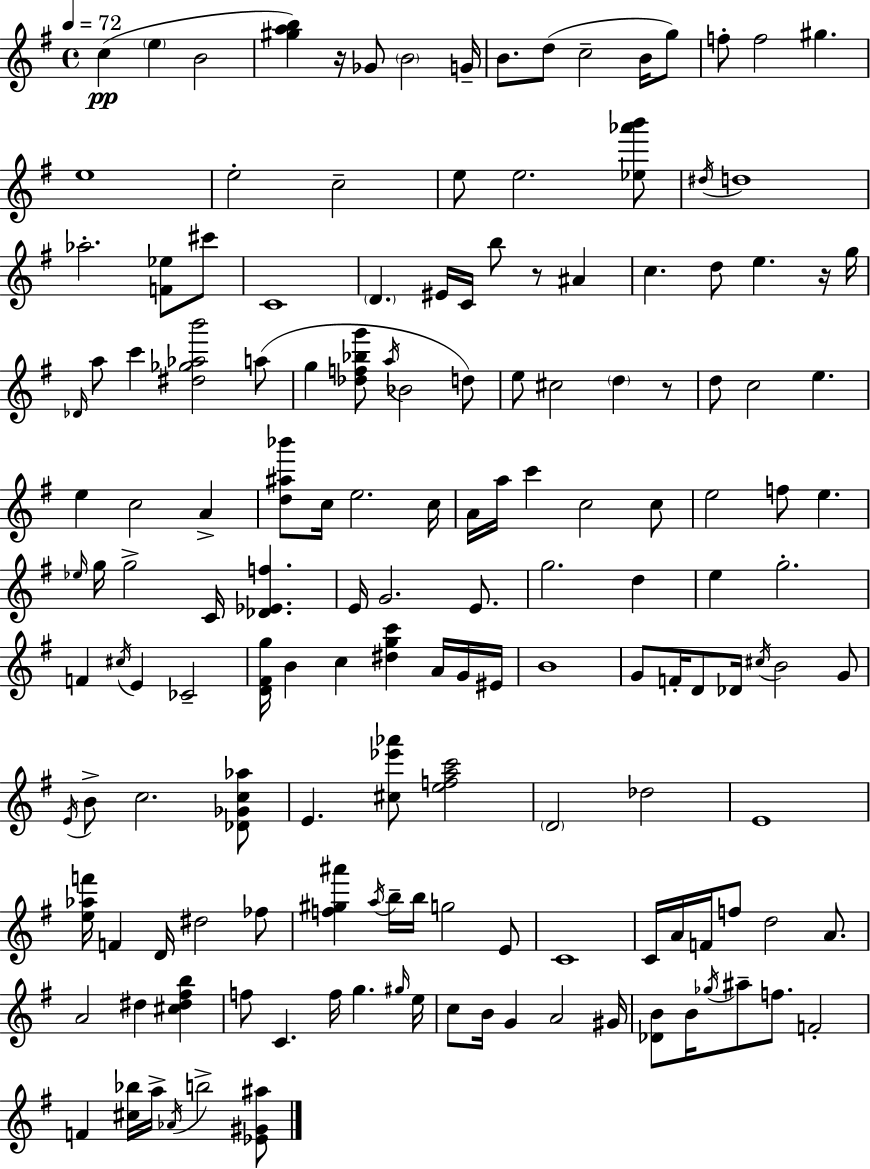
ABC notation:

X:1
T:
M:C
L:1/8
Q:1/4=72
K:Em
(!pp!c2 e2 B4 | [^gab]2) z/2 _G B4 !tenuto!=G/2 | B3/2 (d !tenuto!c4 B/2 g) | .=f =f4 ^g3 |
e8 | .e4 !tenuto!c4 | e e6 [_e_a'b'] | {/^d/2} =d8 |
._a6 [=F_e] ^c' | C8 | D3 ^E/2 C/2 b z ^A2 | c3 d e3 z/2 g/2 |
{_D/2} a c'2 [^d_g_ab']4 (=a | g2 [_d=f_bg'] {/a/2} _B4 =d) | e ^c4 d2 z | d c4 e3 |
e2 c4 !accent!A2 | [d^a_b'] c/2 e6 c/2 | A/2 a/2 c'2 c4 c | e4 =f e3 |
{_e/2} g/2 !accent!g4 C/2 [_D_E=f]3 | E/2 G6 E3/2 | g6 d2 | e2 .g6 |
=F2 {/^c/2} E2 !tenuto!_C4 | [DFg]/2 B2 c2 [^dgc']2 A/2 G/2 ^E/2 | B8 | G .=F/2 D _D/2 {/^c/2} B4 G |
{/E/2} !accent!B c6 [_D_Gc_a] | E3 [^c_e'_a'] [=e=f=a=c']4 | D4 _d4 | E8 |
[e_a=f']/2 =F2 D/2 ^d4 _f | [=f^g^a']2 {/=a/2} !tenuto!b/2 b/2 =g4 E | C8 | C/2 A/2 =F/2 =f d4 A3/2 |
A4 ^d2 [^c^dfb]2 | =f C3 =f/2 g3 {^g/2} e/2 | c B/2 G2 A4 ^G/2 | [_DB] B/2 {/_g/2} !tenuto!^a =f3/2 .=F4 |
=F2 [^c_b]/2 !accent!a/2 {/_A/2} !accent!=b4 [_E^G^a] |]